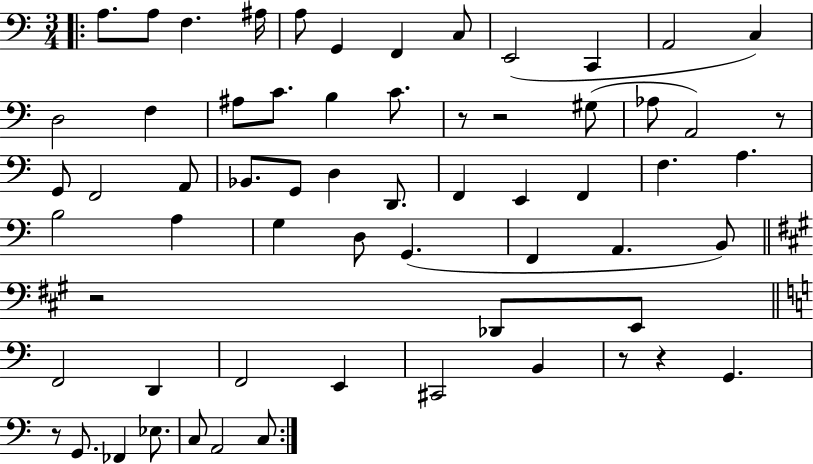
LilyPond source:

{
  \clef bass
  \numericTimeSignature
  \time 3/4
  \key c \major
  \repeat volta 2 { \bar ".|:" a8. a8 f4. ais16 | a8 g,4 f,4 c8 | e,2( c,4 | a,2 c4) | \break d2 f4 | ais8 c'8. b4 c'8. | r8 r2 gis8( | aes8 a,2) r8 | \break g,8 f,2 a,8 | bes,8. g,8 d4 d,8. | f,4 e,4 f,4 | f4. a4. | \break b2 a4 | g4 d8 g,4.( | f,4 a,4. b,8) | \bar "||" \break \key a \major r2 des,8 e,8 | \bar "||" \break \key c \major f,2 d,4 | f,2 e,4 | cis,2 b,4 | r8 r4 g,4. | \break r8 g,8. fes,4 ees8. | c8 a,2 c8 | }
}